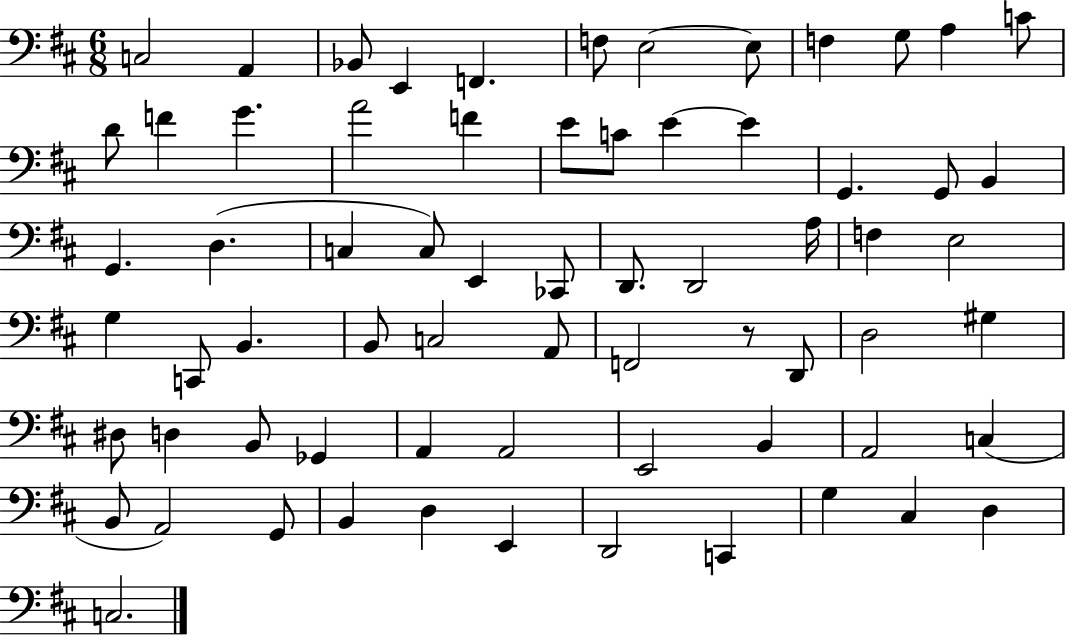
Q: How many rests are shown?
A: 1